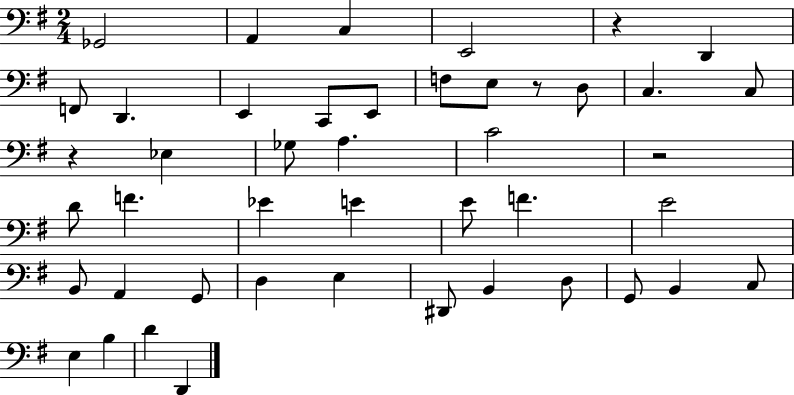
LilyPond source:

{
  \clef bass
  \numericTimeSignature
  \time 2/4
  \key g \major
  ges,2 | a,4 c4 | e,2 | r4 d,4 | \break f,8 d,4. | e,4 c,8 e,8 | f8 e8 r8 d8 | c4. c8 | \break r4 ees4 | ges8 a4. | c'2 | r2 | \break d'8 f'4. | ees'4 e'4 | e'8 f'4. | e'2 | \break b,8 a,4 g,8 | d4 e4 | dis,8 b,4 d8 | g,8 b,4 c8 | \break e4 b4 | d'4 d,4 | \bar "|."
}